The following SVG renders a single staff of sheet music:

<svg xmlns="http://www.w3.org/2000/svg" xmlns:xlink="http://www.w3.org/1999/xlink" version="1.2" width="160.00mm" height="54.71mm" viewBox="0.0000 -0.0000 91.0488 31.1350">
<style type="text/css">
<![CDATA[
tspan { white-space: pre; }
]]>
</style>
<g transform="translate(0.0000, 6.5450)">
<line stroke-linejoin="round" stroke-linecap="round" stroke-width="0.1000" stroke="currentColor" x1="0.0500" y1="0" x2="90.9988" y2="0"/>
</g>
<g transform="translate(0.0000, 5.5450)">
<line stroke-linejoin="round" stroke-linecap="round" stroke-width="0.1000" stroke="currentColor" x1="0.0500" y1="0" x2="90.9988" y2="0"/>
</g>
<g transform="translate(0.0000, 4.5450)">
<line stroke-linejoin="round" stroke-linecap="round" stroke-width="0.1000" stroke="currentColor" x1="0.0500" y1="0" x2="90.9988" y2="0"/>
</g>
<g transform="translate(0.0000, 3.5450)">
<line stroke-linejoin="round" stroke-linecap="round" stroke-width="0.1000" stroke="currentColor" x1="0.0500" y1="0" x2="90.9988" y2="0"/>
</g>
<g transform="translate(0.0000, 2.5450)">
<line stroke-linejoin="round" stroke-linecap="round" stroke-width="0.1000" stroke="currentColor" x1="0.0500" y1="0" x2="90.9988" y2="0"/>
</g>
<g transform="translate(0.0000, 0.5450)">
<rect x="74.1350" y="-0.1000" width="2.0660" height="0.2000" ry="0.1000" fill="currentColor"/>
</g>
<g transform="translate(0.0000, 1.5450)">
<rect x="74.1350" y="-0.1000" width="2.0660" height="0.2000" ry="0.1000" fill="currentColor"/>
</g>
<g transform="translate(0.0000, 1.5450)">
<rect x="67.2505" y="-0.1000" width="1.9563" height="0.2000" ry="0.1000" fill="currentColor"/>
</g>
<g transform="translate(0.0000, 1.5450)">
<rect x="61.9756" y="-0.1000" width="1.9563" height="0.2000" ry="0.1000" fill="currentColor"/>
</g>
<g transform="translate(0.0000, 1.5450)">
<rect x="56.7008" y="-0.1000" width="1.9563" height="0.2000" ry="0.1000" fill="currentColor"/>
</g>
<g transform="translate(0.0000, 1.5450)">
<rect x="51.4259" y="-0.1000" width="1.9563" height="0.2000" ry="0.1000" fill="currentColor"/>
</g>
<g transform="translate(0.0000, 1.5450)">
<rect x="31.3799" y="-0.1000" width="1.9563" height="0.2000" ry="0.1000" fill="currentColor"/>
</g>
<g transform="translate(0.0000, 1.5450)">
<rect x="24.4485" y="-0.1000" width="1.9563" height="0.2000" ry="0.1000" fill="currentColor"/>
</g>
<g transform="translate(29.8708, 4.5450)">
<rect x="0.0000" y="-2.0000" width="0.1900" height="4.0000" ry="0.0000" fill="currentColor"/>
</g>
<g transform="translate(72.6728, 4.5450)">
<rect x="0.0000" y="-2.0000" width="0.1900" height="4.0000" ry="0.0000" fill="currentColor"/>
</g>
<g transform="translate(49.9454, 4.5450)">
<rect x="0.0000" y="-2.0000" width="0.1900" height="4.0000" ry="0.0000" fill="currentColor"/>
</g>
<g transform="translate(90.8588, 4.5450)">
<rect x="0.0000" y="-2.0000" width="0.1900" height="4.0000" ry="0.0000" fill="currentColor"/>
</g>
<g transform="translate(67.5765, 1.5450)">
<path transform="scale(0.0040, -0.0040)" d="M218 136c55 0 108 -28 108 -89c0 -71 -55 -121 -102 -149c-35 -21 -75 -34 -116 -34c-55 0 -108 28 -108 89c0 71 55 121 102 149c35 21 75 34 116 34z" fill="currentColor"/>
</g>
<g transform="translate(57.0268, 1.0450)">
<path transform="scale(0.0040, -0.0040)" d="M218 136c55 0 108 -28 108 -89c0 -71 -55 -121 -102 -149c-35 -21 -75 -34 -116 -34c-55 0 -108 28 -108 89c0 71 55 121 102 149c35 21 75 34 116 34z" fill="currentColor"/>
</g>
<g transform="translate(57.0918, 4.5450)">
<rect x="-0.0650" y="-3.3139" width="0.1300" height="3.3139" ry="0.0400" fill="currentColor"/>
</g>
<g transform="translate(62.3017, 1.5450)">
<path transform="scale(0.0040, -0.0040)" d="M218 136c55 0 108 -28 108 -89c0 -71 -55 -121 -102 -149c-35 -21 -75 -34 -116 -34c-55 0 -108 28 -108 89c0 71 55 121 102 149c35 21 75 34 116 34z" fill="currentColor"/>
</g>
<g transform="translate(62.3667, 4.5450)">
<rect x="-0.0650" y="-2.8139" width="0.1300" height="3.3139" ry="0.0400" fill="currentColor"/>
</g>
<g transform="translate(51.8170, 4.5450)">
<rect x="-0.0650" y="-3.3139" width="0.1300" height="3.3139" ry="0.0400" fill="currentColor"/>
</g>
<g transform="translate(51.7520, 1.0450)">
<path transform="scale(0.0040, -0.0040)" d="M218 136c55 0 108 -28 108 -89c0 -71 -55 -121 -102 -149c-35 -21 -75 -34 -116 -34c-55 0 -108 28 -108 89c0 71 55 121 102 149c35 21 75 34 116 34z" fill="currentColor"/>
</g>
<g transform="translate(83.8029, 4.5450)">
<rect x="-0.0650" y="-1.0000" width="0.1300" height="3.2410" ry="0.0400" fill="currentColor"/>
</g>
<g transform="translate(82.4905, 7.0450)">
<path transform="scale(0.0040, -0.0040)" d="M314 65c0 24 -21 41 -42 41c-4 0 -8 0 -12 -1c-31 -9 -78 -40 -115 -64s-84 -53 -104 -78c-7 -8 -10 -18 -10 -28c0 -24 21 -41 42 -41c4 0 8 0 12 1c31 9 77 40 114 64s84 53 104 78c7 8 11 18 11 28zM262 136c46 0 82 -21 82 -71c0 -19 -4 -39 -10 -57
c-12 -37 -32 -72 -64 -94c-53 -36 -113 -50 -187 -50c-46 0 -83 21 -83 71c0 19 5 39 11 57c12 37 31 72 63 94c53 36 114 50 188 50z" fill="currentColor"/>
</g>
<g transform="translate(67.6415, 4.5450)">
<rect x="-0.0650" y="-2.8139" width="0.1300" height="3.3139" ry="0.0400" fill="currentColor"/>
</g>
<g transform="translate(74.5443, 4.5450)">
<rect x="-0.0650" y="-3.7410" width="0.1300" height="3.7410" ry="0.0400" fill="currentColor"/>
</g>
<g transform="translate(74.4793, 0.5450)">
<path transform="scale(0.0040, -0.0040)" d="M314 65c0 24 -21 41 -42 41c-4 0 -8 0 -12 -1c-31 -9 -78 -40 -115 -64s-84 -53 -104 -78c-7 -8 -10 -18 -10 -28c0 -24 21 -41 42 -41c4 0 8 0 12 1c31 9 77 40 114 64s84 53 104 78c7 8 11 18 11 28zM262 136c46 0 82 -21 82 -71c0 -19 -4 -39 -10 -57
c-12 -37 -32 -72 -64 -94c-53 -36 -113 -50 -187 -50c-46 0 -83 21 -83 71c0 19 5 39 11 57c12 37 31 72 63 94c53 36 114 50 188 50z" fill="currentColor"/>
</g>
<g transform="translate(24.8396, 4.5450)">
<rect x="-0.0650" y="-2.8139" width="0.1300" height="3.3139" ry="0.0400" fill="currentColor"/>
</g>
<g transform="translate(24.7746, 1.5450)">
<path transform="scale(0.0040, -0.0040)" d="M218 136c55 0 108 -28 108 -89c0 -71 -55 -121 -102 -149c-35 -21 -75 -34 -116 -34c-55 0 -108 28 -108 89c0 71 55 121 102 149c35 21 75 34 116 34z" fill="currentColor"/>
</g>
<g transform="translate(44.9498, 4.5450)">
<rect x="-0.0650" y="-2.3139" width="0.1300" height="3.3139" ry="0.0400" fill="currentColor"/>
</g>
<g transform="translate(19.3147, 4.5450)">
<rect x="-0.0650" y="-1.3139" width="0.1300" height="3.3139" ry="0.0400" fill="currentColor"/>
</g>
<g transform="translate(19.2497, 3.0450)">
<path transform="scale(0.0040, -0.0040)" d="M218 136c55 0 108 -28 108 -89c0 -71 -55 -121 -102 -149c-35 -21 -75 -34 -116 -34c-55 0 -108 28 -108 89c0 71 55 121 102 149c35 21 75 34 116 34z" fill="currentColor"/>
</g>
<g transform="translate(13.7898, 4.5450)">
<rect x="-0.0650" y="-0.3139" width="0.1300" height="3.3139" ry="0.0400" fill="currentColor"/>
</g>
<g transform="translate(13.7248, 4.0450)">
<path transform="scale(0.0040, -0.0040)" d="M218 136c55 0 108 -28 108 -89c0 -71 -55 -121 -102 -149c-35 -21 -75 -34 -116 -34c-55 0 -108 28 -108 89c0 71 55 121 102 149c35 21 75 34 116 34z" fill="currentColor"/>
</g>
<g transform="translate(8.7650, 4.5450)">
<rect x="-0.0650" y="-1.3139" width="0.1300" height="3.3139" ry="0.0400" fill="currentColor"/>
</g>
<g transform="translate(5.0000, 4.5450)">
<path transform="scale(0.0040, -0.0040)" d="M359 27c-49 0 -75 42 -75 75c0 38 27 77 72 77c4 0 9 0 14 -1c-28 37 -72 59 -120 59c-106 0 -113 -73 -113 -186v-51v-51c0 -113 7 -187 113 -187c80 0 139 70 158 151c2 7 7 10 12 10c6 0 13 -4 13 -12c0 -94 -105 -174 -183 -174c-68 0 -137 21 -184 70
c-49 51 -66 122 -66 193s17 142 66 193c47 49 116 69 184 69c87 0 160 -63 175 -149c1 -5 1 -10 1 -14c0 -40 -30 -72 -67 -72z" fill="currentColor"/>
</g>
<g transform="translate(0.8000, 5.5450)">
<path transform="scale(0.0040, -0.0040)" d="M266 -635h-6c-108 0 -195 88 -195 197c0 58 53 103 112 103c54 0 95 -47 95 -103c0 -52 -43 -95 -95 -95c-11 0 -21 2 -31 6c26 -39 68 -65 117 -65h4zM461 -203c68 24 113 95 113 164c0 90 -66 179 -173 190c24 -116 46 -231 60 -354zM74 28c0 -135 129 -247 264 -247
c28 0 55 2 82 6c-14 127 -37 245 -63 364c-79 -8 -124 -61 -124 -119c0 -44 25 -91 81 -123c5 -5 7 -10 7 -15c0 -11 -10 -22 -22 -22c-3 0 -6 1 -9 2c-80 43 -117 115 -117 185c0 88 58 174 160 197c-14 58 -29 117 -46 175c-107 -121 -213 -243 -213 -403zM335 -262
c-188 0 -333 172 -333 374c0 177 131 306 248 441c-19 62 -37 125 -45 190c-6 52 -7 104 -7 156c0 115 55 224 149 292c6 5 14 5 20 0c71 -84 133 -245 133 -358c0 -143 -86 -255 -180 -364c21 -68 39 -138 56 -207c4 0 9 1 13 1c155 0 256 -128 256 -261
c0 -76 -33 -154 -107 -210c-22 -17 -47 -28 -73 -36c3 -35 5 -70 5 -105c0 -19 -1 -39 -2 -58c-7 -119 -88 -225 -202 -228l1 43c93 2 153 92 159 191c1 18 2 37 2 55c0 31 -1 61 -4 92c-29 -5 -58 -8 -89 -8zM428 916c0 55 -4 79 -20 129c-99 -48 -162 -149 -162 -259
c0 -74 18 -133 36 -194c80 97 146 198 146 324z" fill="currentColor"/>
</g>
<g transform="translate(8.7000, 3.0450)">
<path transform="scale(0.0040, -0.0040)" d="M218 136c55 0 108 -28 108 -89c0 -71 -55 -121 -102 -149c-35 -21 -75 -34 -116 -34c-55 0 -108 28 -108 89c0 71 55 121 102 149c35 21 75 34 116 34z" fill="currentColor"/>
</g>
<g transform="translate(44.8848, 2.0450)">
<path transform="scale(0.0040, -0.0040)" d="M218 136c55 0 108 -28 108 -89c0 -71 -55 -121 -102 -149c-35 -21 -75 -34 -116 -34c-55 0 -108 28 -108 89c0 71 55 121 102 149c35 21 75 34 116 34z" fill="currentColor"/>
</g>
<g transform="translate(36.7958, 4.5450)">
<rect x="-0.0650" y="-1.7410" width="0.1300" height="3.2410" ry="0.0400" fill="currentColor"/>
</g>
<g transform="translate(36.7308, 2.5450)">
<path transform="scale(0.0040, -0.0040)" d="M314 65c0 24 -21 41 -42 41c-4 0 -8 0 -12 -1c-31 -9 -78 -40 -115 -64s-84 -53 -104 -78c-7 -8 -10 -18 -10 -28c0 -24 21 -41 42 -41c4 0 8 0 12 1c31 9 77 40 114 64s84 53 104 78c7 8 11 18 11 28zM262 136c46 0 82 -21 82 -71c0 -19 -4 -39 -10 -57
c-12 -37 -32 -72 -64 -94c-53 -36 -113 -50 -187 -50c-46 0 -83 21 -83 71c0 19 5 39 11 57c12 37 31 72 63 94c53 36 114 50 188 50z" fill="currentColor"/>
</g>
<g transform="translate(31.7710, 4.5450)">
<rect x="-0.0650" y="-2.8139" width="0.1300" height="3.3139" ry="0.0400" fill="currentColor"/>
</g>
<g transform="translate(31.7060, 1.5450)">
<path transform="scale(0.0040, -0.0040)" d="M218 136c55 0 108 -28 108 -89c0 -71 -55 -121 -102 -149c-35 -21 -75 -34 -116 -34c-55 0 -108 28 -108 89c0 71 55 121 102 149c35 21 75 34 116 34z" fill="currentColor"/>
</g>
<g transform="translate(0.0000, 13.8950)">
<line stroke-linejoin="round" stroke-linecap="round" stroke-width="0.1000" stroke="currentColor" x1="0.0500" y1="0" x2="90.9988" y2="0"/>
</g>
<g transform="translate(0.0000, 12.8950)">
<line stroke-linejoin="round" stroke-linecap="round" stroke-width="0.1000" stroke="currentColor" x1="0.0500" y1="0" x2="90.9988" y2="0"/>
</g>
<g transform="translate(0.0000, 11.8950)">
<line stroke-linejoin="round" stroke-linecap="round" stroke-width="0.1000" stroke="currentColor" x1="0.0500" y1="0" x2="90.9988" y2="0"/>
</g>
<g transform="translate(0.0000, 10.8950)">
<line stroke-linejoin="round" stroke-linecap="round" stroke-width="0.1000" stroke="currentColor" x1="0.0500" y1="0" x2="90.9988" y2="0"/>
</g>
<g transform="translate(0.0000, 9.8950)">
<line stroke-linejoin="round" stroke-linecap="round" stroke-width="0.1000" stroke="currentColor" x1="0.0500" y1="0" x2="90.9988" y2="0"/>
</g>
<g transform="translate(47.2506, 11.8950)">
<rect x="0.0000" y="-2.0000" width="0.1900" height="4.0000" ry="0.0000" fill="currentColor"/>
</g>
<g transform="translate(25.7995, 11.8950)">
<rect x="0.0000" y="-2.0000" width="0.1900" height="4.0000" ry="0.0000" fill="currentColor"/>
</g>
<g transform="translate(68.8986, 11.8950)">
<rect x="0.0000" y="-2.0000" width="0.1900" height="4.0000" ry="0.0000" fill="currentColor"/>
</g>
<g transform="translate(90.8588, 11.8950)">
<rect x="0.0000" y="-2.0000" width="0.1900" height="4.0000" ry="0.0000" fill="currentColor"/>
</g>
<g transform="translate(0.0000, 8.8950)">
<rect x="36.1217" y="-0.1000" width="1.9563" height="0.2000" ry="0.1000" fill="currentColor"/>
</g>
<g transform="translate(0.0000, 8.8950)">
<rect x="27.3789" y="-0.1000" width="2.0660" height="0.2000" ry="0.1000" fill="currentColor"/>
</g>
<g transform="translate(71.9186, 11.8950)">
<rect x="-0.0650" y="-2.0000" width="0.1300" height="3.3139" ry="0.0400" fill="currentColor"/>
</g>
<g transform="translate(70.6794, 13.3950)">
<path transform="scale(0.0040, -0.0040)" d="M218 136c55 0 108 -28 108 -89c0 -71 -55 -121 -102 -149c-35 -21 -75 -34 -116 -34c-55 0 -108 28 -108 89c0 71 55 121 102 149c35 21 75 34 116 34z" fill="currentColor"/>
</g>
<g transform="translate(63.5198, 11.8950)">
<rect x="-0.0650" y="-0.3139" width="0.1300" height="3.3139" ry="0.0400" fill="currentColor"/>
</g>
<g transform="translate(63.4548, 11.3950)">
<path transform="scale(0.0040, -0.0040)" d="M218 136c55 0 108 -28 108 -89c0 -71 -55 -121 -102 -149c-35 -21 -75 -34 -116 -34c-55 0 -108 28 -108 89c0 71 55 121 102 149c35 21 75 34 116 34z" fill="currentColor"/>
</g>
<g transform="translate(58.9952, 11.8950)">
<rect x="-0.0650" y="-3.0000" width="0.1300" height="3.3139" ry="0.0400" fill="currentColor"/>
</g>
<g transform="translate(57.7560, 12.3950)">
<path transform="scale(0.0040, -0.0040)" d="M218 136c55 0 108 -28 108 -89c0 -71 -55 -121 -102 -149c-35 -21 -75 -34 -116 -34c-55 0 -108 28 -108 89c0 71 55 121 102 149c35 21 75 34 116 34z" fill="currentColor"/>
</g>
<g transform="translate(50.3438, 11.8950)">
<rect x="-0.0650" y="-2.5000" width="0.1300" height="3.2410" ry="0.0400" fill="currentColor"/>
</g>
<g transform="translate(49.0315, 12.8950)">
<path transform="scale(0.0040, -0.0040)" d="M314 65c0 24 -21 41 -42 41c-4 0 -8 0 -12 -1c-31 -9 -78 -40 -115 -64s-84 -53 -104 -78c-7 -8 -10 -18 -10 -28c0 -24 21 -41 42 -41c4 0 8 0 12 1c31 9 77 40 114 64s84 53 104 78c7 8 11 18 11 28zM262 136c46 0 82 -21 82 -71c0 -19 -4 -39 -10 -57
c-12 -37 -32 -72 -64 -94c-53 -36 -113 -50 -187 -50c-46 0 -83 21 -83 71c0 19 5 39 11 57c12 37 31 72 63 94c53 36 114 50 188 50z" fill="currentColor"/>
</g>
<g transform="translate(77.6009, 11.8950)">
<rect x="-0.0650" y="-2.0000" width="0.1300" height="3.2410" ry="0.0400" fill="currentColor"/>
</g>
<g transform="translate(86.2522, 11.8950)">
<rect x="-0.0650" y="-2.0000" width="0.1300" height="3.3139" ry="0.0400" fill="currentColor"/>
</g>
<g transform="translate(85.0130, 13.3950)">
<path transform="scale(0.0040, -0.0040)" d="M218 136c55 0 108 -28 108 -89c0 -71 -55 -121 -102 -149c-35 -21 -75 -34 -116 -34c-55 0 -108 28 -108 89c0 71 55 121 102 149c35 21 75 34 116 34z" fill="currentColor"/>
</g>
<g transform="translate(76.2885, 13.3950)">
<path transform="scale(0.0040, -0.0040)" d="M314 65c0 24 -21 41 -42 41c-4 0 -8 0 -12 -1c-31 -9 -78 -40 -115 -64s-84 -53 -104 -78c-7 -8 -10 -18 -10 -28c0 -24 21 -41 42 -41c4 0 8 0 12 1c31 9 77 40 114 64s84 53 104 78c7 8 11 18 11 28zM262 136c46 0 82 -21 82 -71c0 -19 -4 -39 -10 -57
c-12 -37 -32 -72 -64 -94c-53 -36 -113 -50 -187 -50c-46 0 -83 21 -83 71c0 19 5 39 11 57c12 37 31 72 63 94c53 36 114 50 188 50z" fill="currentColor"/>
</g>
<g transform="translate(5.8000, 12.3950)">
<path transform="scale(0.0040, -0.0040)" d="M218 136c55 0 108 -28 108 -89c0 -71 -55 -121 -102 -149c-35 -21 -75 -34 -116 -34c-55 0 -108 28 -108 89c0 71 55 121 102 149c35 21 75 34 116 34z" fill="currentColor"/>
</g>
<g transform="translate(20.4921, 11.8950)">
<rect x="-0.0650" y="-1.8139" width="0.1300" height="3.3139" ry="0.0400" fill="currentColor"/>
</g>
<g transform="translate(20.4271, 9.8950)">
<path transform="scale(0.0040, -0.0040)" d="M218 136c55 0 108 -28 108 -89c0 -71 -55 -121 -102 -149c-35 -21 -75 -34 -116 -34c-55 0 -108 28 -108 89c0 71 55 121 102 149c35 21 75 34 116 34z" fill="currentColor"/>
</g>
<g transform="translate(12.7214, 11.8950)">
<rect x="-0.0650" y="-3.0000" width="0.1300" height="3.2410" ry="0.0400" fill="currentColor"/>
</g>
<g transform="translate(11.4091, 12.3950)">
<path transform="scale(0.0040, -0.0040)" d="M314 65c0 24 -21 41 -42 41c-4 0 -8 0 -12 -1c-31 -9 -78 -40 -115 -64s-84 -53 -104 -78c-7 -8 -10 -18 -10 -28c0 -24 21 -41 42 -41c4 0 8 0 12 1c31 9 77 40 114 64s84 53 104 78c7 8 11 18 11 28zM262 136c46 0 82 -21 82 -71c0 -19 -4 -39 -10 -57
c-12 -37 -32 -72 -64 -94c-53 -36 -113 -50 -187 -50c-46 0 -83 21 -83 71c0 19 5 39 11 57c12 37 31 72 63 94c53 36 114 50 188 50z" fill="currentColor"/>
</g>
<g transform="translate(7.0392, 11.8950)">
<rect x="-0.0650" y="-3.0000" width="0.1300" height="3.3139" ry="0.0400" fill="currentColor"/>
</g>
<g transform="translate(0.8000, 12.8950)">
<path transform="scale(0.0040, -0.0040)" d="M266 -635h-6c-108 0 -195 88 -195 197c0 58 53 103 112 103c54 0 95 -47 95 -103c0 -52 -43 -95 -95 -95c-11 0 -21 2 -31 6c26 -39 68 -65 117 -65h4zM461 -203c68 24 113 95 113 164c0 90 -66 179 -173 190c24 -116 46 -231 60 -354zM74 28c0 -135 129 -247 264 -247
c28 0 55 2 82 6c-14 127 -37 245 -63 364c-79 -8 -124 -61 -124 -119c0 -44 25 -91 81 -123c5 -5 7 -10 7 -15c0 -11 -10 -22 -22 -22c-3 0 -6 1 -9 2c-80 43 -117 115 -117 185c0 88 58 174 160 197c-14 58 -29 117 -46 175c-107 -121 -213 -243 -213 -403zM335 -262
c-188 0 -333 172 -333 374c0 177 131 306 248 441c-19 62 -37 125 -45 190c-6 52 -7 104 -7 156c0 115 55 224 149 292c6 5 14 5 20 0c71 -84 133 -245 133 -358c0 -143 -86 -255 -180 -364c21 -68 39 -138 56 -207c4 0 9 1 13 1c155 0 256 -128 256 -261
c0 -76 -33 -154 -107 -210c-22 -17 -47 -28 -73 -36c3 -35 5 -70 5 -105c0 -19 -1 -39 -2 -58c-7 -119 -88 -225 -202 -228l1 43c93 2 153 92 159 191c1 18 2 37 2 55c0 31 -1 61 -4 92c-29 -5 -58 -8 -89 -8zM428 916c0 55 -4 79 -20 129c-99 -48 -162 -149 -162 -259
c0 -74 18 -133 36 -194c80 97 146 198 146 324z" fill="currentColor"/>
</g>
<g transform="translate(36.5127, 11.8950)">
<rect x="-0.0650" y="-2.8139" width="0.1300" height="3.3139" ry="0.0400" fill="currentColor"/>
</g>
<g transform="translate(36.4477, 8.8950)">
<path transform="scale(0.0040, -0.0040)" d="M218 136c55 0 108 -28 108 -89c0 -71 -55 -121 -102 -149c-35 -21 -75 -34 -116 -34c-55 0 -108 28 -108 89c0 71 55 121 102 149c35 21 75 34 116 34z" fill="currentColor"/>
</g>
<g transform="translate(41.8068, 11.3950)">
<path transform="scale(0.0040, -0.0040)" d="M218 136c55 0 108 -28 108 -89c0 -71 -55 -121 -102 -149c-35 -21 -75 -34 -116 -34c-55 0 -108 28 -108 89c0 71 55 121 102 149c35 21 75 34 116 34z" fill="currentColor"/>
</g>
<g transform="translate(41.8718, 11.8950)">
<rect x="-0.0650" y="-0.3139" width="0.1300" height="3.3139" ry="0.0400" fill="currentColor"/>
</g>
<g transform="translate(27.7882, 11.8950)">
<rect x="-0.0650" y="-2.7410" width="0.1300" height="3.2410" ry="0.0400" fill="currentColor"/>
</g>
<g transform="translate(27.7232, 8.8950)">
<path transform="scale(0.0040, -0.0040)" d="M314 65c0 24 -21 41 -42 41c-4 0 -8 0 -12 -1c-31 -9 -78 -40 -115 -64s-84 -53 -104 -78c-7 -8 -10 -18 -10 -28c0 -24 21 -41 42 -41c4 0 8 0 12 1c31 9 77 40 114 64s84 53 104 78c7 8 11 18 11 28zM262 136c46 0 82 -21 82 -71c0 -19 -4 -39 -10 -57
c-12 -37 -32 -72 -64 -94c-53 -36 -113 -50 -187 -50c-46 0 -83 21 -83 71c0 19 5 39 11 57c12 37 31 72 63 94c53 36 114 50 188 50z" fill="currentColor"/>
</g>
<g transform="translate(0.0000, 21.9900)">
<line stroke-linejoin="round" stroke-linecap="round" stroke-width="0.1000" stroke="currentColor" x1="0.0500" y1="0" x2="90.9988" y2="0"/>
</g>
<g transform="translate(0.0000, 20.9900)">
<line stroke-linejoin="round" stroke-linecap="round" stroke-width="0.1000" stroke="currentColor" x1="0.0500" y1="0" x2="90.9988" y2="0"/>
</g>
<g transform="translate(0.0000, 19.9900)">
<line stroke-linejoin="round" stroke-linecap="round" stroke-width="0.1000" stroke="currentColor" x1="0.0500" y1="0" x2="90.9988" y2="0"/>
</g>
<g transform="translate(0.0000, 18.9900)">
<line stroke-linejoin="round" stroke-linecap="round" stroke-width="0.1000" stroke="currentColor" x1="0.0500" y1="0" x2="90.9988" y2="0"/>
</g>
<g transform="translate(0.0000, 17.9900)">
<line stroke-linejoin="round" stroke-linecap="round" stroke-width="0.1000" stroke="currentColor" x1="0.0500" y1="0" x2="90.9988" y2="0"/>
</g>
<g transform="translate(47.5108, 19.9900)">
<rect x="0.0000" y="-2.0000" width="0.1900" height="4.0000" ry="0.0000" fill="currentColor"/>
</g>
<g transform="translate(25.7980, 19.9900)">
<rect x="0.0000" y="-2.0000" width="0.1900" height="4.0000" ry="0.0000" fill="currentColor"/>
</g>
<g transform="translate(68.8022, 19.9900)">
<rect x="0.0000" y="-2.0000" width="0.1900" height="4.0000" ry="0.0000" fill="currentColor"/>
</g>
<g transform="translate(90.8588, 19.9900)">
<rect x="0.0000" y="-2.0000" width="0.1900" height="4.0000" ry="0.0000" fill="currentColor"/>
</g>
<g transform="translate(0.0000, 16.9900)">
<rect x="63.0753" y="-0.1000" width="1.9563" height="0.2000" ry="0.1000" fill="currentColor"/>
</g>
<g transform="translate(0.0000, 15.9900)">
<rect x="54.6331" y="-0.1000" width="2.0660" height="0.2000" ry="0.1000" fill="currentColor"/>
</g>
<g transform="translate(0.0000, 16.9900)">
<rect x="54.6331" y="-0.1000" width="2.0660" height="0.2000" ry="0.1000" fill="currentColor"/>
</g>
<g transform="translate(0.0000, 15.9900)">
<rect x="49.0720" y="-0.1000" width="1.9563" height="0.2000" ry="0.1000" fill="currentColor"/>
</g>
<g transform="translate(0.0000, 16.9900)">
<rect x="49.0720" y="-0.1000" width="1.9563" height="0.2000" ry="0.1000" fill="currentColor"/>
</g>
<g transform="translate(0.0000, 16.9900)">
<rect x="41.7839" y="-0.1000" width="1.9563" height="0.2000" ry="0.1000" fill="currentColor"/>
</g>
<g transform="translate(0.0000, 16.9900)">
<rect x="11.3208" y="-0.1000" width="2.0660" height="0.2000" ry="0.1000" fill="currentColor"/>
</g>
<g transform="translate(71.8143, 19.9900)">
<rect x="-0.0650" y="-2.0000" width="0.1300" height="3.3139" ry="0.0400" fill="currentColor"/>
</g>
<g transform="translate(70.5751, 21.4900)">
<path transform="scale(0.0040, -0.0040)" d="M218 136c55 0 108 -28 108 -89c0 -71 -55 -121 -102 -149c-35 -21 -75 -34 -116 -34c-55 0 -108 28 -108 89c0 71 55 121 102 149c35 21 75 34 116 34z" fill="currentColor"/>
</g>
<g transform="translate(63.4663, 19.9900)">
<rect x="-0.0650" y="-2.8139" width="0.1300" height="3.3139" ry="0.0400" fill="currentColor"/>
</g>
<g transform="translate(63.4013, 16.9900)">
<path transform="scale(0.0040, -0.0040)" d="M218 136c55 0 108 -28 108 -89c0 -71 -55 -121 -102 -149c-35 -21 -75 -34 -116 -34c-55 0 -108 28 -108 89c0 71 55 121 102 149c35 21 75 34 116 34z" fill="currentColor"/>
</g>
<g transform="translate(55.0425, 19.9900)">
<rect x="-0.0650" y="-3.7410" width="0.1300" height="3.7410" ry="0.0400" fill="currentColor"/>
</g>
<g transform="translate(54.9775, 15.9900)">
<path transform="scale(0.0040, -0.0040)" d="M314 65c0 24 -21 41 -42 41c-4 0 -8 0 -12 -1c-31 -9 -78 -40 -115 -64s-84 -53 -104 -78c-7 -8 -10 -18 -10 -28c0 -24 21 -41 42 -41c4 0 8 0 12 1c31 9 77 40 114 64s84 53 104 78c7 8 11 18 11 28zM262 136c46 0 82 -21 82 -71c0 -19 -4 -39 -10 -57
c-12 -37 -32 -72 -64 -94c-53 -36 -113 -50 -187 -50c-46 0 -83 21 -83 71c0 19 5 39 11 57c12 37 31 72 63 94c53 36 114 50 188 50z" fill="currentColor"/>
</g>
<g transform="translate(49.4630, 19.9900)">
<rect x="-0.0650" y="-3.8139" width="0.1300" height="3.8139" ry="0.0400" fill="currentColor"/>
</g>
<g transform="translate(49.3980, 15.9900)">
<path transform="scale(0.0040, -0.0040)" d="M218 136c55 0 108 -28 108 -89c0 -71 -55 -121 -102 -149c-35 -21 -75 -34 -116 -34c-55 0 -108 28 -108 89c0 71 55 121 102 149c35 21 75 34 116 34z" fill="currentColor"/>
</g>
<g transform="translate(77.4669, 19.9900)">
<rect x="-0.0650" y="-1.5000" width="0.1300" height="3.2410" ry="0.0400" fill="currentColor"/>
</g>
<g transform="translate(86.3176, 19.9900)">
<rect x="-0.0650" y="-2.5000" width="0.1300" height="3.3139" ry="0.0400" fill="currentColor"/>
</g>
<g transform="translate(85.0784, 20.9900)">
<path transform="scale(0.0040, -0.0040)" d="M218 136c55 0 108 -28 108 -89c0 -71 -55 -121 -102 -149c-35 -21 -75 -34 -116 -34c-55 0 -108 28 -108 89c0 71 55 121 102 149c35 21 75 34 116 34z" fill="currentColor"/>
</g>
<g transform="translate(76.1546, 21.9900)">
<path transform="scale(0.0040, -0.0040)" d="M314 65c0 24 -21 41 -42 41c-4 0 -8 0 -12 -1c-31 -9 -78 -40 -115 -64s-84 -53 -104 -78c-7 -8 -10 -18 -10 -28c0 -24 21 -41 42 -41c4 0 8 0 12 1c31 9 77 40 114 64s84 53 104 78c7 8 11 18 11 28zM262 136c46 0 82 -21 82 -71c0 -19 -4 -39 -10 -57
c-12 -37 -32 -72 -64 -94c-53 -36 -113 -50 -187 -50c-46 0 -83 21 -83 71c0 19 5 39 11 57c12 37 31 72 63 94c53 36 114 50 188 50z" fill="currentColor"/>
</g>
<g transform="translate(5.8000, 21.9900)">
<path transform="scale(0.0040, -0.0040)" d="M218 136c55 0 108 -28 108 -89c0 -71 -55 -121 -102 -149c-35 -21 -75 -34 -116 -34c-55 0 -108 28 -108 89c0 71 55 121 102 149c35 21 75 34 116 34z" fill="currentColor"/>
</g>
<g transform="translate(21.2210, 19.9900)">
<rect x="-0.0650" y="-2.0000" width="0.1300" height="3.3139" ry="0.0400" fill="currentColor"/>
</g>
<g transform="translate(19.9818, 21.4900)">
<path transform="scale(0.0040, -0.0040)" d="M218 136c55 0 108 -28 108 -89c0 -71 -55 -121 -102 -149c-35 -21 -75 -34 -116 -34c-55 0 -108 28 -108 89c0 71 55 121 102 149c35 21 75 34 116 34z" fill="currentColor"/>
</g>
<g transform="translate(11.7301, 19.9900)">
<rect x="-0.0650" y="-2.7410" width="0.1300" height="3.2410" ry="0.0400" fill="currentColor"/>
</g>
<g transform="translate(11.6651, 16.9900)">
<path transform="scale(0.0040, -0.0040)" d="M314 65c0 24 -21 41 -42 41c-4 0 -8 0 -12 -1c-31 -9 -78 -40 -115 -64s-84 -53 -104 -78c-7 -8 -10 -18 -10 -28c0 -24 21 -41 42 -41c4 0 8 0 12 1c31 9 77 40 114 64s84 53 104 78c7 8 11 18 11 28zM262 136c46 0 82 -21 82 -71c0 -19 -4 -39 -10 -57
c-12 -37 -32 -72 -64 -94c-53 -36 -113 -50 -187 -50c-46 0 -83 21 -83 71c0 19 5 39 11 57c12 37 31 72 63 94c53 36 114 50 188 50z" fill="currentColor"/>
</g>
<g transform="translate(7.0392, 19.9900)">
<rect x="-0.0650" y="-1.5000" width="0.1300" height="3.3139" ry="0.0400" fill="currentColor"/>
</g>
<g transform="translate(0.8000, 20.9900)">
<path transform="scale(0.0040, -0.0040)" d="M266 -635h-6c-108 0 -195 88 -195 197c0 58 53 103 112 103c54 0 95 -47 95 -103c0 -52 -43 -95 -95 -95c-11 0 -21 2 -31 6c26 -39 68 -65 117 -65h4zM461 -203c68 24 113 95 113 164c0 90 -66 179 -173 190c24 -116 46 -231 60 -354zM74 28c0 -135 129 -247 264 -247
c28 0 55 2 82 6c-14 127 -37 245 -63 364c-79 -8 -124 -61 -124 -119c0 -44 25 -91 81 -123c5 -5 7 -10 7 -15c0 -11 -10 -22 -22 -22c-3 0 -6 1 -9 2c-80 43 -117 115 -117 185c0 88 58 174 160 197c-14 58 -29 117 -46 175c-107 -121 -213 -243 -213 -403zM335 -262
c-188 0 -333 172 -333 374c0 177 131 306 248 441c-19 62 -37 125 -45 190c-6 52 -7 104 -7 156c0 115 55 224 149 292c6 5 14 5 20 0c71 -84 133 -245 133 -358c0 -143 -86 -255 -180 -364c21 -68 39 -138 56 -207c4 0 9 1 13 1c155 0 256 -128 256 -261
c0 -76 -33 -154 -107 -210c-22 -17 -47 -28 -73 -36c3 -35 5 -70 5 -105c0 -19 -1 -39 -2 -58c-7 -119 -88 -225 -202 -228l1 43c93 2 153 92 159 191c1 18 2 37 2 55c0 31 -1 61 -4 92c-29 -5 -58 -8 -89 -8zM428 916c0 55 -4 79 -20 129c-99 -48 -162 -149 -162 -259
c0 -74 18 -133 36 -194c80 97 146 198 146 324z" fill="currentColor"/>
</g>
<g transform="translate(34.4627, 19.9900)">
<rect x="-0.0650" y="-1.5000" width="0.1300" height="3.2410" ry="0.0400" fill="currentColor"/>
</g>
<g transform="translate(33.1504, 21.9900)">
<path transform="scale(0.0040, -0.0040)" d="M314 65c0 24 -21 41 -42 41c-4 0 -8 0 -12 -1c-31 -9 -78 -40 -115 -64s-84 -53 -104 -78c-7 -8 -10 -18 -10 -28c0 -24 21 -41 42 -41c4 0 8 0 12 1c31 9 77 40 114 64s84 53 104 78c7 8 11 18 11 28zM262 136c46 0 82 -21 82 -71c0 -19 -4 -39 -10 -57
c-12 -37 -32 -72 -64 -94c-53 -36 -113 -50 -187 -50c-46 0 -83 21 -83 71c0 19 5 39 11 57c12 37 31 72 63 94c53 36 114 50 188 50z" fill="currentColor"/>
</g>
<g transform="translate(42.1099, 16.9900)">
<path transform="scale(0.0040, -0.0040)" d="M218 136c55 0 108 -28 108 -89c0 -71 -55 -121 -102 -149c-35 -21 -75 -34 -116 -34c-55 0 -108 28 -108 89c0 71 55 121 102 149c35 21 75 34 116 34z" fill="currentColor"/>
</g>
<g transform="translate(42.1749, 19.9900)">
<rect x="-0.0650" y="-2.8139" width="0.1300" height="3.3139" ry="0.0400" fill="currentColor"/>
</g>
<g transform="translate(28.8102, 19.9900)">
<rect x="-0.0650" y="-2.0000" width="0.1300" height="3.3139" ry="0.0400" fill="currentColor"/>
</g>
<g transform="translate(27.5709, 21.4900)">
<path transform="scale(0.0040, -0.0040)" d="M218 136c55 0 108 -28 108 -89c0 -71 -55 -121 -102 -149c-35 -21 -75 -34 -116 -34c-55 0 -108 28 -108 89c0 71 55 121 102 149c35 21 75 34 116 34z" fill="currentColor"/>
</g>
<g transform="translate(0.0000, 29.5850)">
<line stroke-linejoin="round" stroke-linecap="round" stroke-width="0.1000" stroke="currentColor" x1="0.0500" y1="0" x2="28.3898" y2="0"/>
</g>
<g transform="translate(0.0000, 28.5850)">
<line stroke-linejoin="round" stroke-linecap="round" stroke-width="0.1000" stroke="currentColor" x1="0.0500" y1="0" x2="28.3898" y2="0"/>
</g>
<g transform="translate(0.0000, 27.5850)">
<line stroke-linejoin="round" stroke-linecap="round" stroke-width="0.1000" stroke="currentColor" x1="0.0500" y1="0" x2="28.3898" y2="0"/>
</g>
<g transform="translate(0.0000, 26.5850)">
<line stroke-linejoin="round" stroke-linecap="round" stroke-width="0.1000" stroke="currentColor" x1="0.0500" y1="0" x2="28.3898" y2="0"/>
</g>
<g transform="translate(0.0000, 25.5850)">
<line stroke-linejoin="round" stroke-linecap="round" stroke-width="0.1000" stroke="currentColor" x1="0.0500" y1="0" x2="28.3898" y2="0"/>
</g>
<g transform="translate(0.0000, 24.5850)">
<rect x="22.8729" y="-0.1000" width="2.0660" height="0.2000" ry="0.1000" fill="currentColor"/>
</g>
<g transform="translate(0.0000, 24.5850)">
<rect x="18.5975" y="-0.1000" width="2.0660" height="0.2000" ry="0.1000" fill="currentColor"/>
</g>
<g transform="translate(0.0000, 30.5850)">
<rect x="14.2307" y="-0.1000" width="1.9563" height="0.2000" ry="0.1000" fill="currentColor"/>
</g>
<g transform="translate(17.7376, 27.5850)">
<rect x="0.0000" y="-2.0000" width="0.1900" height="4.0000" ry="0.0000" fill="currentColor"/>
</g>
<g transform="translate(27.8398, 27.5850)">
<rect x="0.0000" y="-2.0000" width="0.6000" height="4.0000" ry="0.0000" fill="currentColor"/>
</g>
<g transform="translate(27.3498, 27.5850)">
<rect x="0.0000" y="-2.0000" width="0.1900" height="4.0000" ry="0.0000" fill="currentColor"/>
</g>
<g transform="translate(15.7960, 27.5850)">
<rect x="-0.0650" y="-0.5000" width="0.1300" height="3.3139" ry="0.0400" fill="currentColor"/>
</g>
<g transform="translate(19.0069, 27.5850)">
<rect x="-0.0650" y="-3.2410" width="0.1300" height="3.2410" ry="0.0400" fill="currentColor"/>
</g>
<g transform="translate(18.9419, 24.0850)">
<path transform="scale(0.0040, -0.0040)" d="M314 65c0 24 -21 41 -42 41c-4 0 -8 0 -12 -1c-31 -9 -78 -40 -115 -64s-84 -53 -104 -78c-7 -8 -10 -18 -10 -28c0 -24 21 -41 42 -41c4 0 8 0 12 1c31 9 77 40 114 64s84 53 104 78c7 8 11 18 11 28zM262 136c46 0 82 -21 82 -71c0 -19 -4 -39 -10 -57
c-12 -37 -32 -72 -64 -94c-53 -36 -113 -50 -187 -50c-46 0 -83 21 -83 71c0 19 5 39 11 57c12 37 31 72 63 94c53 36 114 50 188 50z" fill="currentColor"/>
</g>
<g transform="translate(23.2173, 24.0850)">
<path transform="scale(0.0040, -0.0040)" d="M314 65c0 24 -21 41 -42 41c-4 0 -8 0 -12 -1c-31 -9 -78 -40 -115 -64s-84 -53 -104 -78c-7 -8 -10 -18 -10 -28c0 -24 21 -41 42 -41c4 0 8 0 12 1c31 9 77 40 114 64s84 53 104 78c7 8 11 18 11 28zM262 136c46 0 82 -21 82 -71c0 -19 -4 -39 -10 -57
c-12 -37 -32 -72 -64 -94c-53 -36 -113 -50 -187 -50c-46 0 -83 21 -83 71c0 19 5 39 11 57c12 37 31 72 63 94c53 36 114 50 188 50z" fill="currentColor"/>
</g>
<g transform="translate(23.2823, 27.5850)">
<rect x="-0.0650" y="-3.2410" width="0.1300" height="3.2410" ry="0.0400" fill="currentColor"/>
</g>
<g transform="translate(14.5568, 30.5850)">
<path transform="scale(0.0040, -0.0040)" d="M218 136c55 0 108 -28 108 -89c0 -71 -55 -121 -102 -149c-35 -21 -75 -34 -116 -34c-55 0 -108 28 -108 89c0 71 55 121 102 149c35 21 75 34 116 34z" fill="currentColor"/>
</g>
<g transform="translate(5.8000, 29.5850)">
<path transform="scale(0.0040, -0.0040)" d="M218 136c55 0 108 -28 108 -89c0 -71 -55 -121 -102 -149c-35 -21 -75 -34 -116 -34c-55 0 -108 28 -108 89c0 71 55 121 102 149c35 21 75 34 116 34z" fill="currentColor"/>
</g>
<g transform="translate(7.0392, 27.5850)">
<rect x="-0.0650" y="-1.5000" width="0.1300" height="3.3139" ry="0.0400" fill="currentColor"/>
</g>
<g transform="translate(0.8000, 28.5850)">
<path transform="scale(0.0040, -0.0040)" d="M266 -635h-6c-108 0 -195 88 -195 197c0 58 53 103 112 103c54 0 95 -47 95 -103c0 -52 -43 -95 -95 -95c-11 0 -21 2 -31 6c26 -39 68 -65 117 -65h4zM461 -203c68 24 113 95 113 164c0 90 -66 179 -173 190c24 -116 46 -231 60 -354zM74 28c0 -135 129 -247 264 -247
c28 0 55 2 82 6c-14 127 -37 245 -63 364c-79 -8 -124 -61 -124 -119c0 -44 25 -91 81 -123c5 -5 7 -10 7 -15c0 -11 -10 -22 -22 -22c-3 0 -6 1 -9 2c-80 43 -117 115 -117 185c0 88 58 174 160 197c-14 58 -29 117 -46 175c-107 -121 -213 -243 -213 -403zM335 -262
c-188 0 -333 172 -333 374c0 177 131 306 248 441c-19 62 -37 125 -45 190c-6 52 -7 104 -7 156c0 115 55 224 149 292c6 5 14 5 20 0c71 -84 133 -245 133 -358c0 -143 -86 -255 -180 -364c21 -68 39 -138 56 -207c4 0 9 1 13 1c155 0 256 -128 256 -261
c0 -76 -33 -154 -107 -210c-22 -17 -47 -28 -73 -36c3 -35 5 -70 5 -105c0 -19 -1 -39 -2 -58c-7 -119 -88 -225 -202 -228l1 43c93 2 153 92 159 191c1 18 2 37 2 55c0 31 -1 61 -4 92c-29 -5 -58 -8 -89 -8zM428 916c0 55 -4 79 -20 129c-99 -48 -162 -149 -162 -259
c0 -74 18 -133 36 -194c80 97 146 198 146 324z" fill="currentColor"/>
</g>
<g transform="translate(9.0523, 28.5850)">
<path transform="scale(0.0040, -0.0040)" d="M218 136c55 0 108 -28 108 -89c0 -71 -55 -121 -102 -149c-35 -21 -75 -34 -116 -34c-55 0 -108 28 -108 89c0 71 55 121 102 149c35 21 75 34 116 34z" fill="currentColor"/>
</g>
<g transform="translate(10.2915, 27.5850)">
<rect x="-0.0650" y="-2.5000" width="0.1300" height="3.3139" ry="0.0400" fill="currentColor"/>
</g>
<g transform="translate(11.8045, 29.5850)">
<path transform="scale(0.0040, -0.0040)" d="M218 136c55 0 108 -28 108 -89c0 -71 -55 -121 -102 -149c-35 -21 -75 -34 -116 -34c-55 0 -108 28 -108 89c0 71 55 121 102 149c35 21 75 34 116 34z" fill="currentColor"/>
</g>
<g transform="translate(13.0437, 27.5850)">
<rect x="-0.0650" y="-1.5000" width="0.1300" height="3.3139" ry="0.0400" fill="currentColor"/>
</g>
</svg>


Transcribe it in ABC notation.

X:1
T:
M:C
L:1/8
K:C
e2 c2 e2 a2 | a2 f4 g2 | b2 b2 a2 a2 | c'4 D4 |
A2 A4 f2 | a4 a2 c2 | G4 A2 c2 | F2 F4 F2 |
E2 a4 F2 | F2 E4 a2 | c'2 c'4 a2 | F2 E4 G2 |
E2 G2 E2 C2 | b4 b4 |]